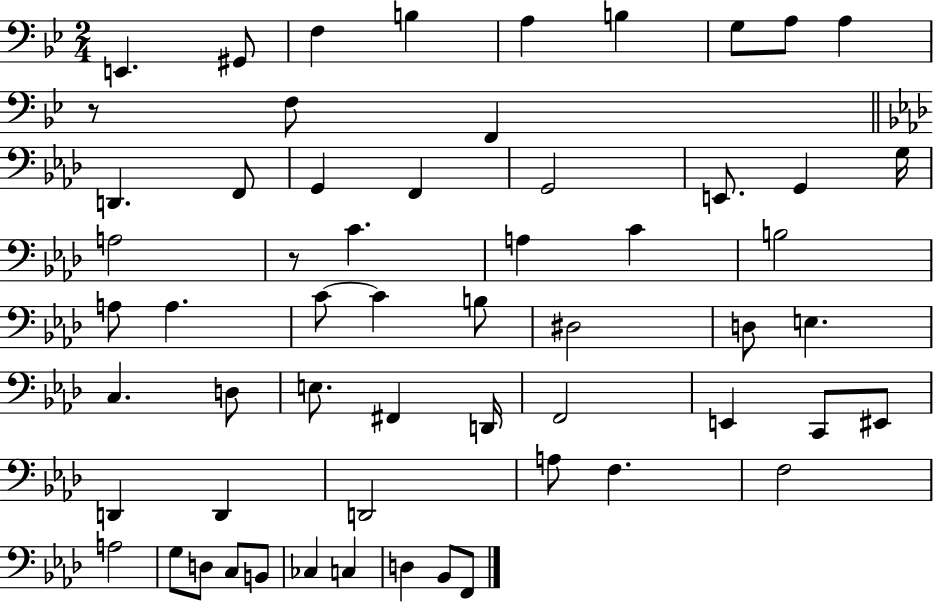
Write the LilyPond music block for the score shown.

{
  \clef bass
  \numericTimeSignature
  \time 2/4
  \key bes \major
  e,4. gis,8 | f4 b4 | a4 b4 | g8 a8 a4 | \break r8 f8 f,4 | \bar "||" \break \key aes \major d,4. f,8 | g,4 f,4 | g,2 | e,8. g,4 g16 | \break a2 | r8 c'4. | a4 c'4 | b2 | \break a8 a4. | c'8~ c'4 b8 | dis2 | d8 e4. | \break c4. d8 | e8. fis,4 d,16 | f,2 | e,4 c,8 eis,8 | \break d,4 d,4 | d,2 | a8 f4. | f2 | \break a2 | g8 d8 c8 b,8 | ces4 c4 | d4 bes,8 f,8 | \break \bar "|."
}